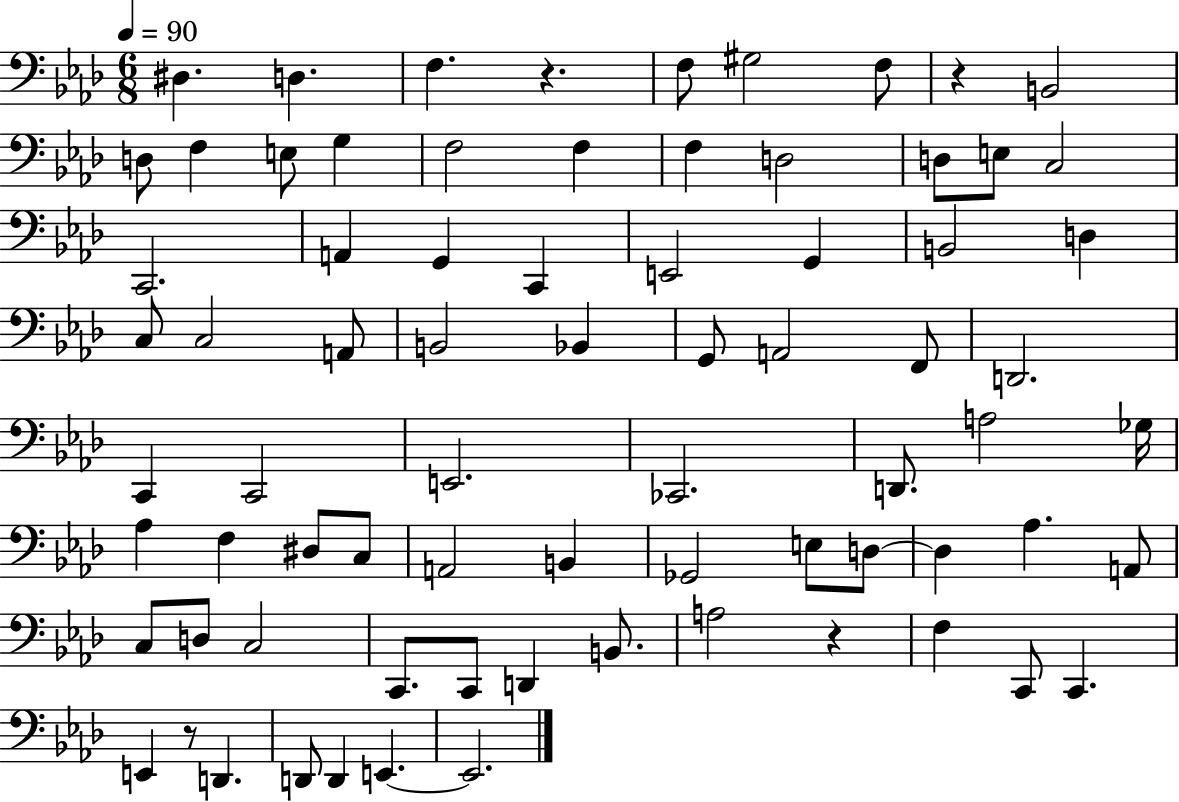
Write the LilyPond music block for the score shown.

{
  \clef bass
  \numericTimeSignature
  \time 6/8
  \key aes \major
  \tempo 4 = 90
  dis4. d4. | f4. r4. | f8 gis2 f8 | r4 b,2 | \break d8 f4 e8 g4 | f2 f4 | f4 d2 | d8 e8 c2 | \break c,2. | a,4 g,4 c,4 | e,2 g,4 | b,2 d4 | \break c8 c2 a,8 | b,2 bes,4 | g,8 a,2 f,8 | d,2. | \break c,4 c,2 | e,2. | ces,2. | d,8. a2 ges16 | \break aes4 f4 dis8 c8 | a,2 b,4 | ges,2 e8 d8~ | d4 aes4. a,8 | \break c8 d8 c2 | c,8. c,8 d,4 b,8. | a2 r4 | f4 c,8 c,4. | \break e,4 r8 d,4. | d,8 d,4 e,4.~ | e,2. | \bar "|."
}